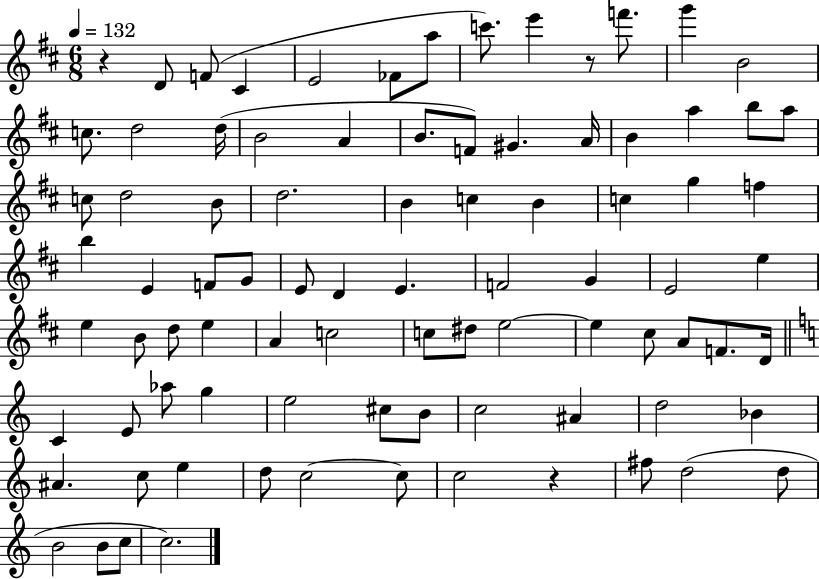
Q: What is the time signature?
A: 6/8